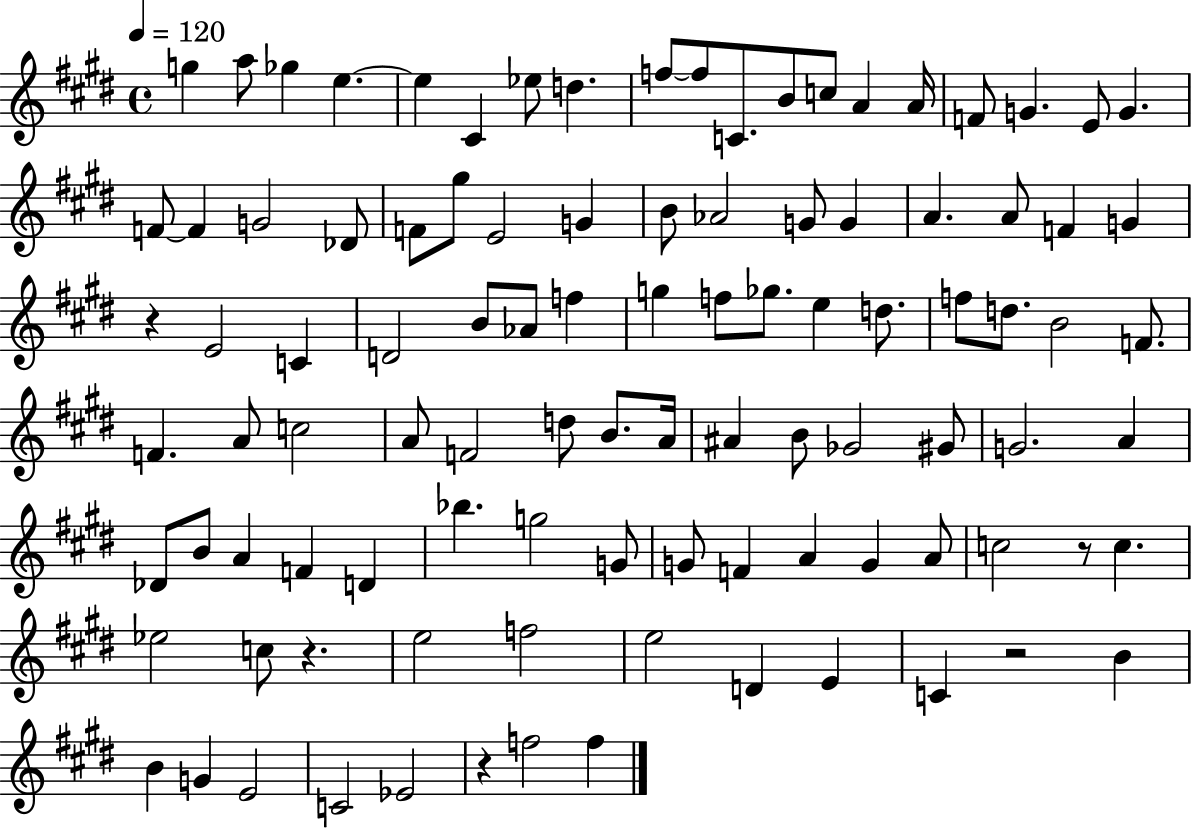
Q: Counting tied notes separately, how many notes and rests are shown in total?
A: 100